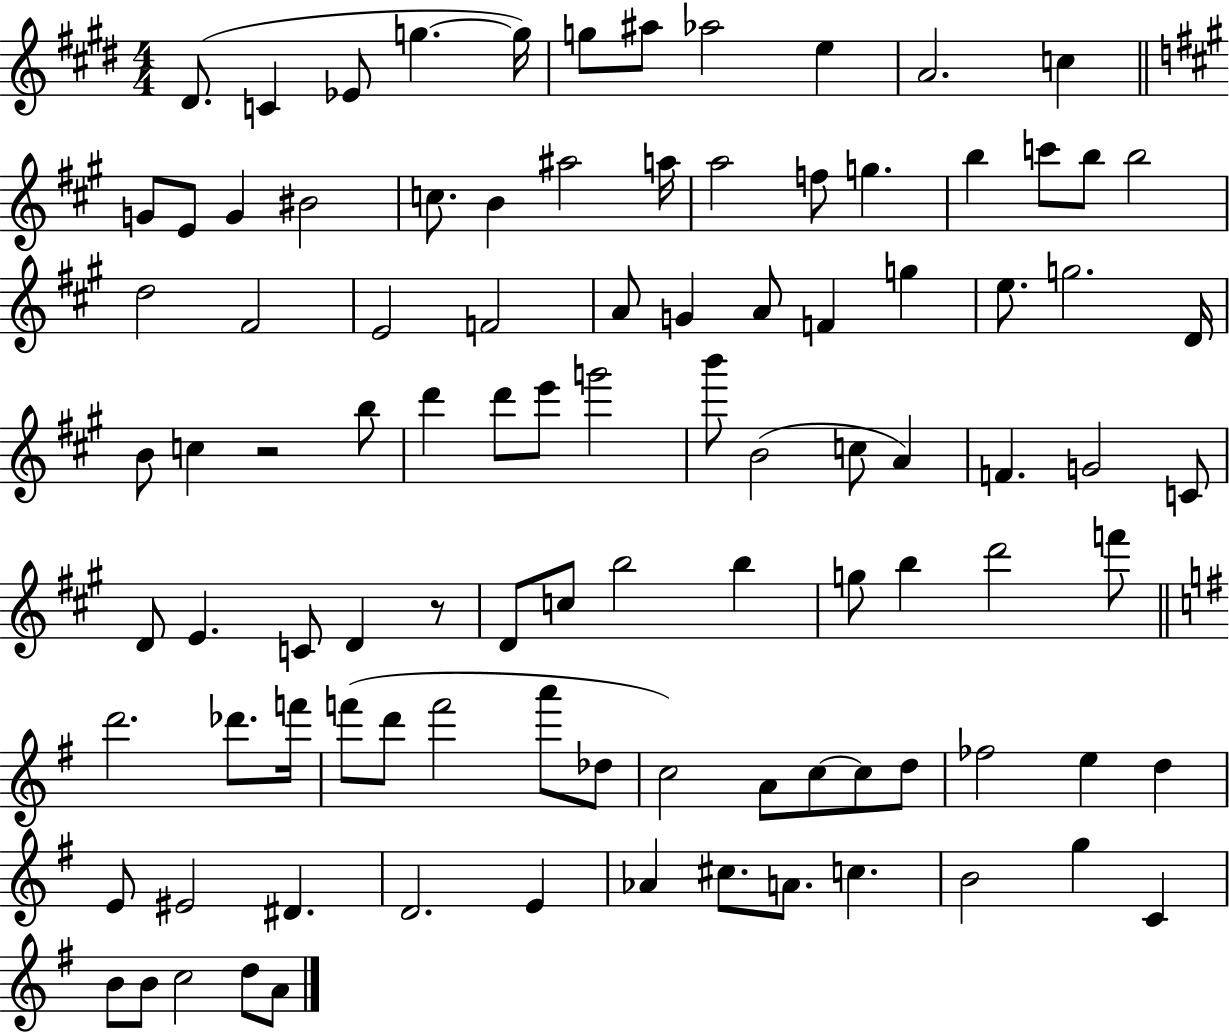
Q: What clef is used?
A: treble